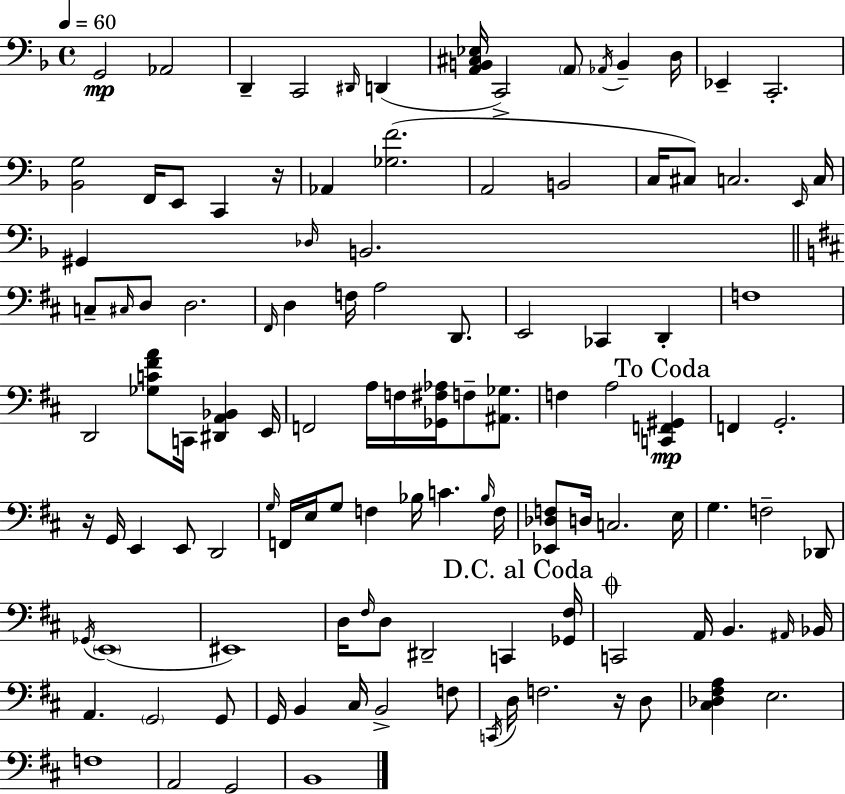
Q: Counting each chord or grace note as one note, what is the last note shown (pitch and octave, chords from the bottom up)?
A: B2